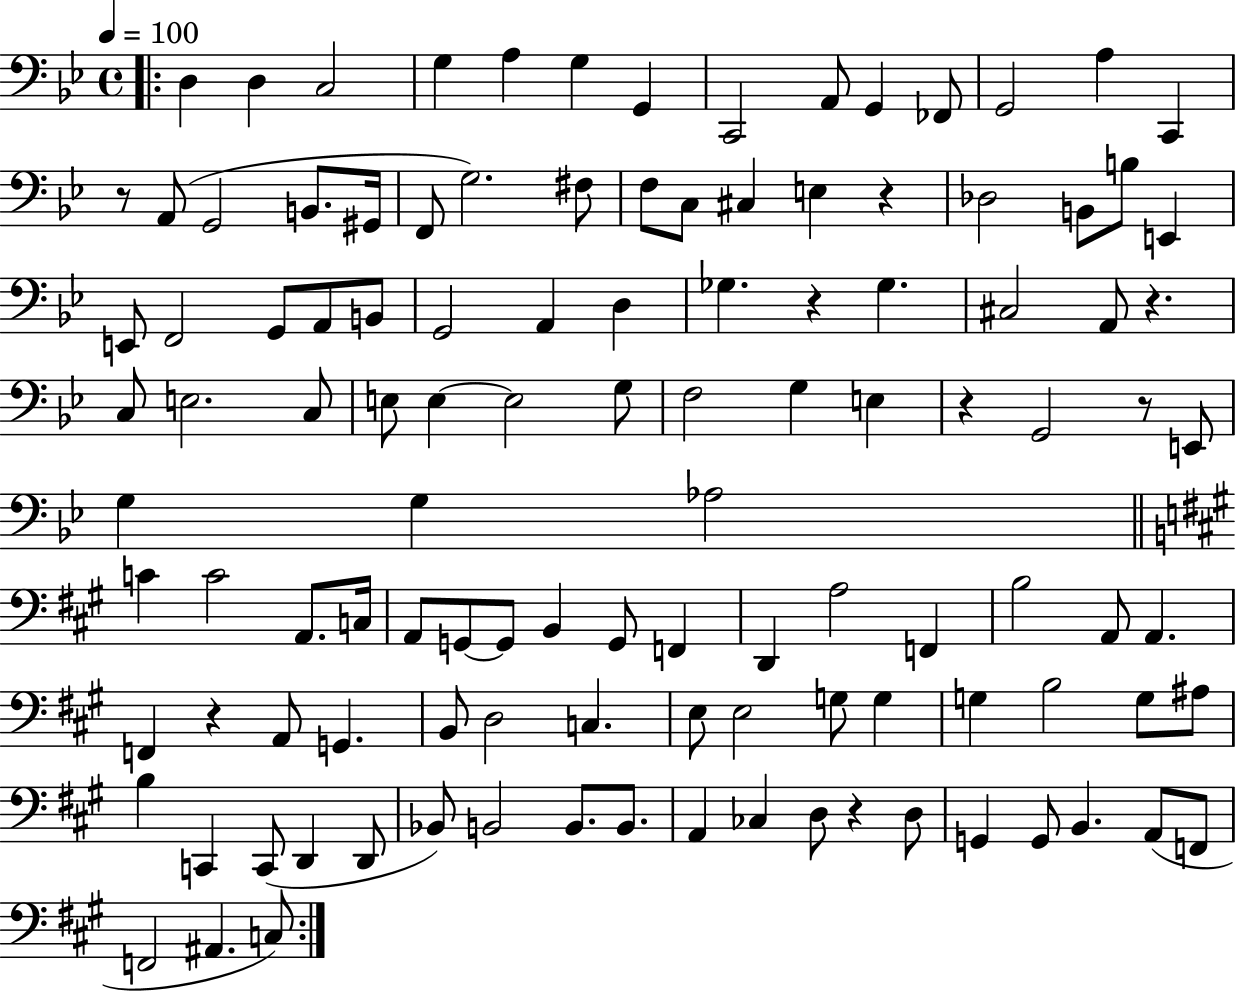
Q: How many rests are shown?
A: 8